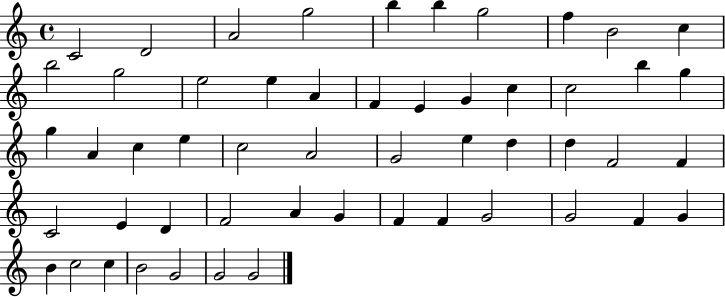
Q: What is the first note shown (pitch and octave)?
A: C4